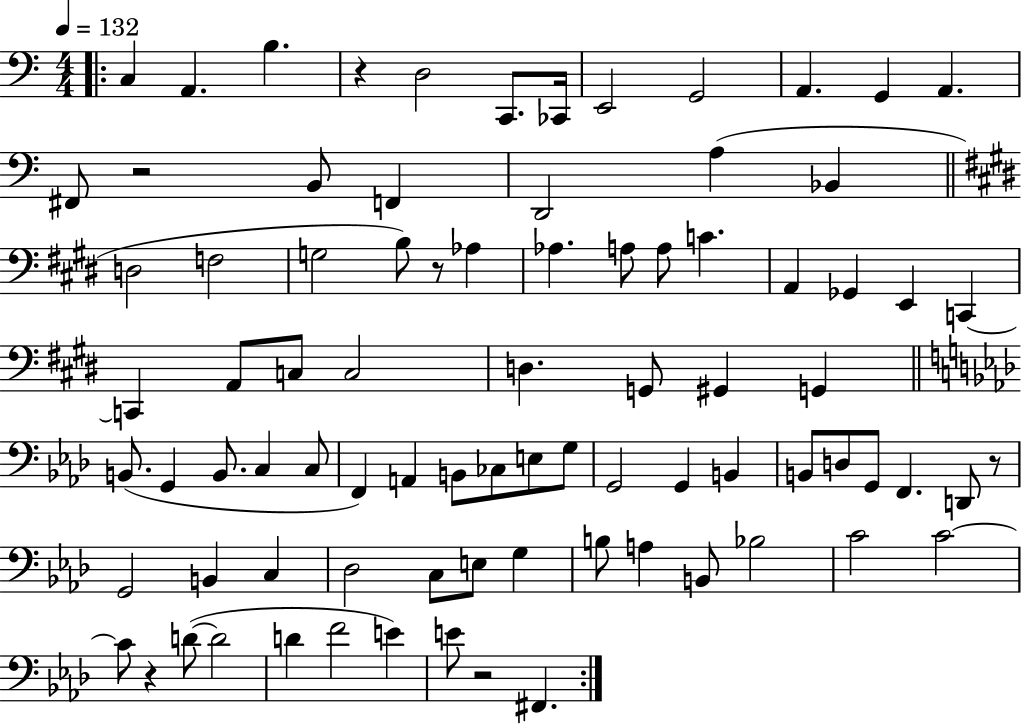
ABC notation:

X:1
T:
M:4/4
L:1/8
Q:1/4=132
K:C clef=bass
|: C,2 A,,3 B,3 | z2 D,4 C,,3/2 _C,,/2 | E,,4 G,,4 | A,,3 G,,2 A,,3 |
^F,, z4 B,, =F,,2 | D,,4 (A,2 _B,,2 ||
K:E clef=bass
=D,4 =F,4 | =G,4 B,) z _A,2 | _A,3 =A, =A, =C3 | A,,2 _G,,2 E,,2 =C,,2- |
=C,,2 A,, =C, =C,4 | =D,3 =G,, ^G,,2 =G,,2 ||
K:Ab clef=bass
(=B,,3/2 G,,2 =B,,3/2 C,2 C, | F,,2) =A,,2 =B,, _C, =E, G, | G,,4 G,,2 =B,,2 | =B,, =D, G,, F,,3 =D,, z |
G,,4 =B,,2 C,2 | D,4 C, =E, G,2 | =B, =A,2 =B,, _B,4 | C4 C4- |
C z2 (=D- =D4 | =D2 F4 =E2) | =E z4 ^F,,3 :|